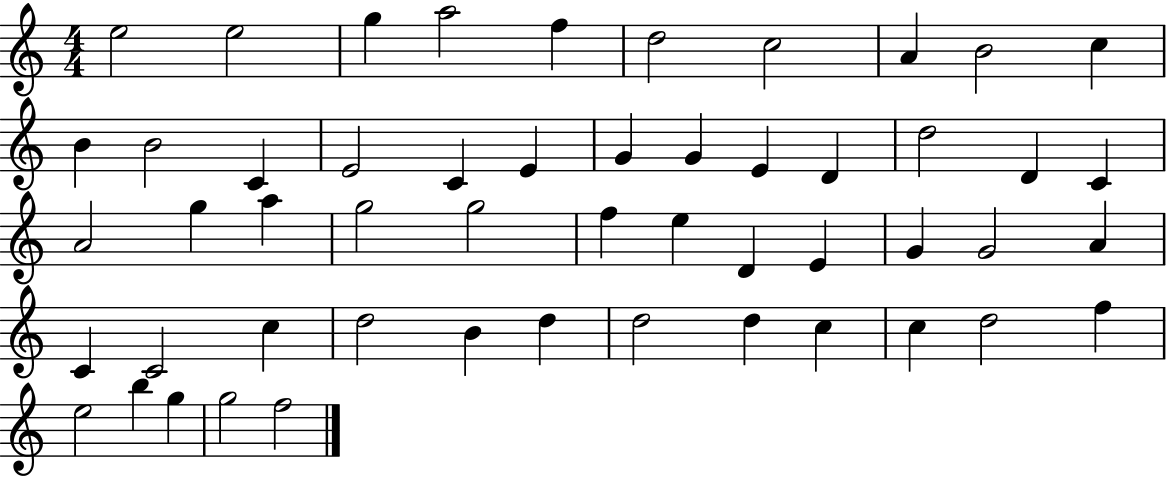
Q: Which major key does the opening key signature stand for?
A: C major